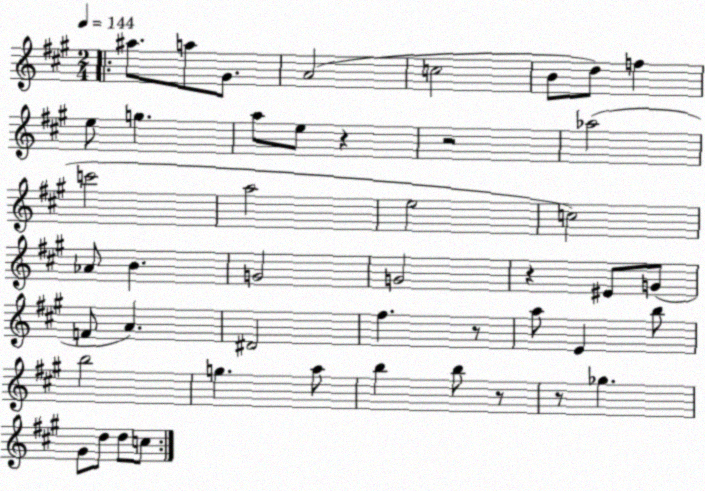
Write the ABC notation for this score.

X:1
T:
M:2/4
L:1/8
Q:1/4=144
K:A
|: ^a3/2 =a G3/2 | (A4 | =c4 | B d) =f2 |
e =g3 | a e z2 | z4 | (_a4 |
=c'4 | a4 | e4 | =c4) |
_A B3 | =G4 | =G4 | z2 ^E (=G |
=F A3) | ^D4 | f3 z | a E2 b |
b4 | =g3 a | b2 b z | z _g3 |
G d d =c :|